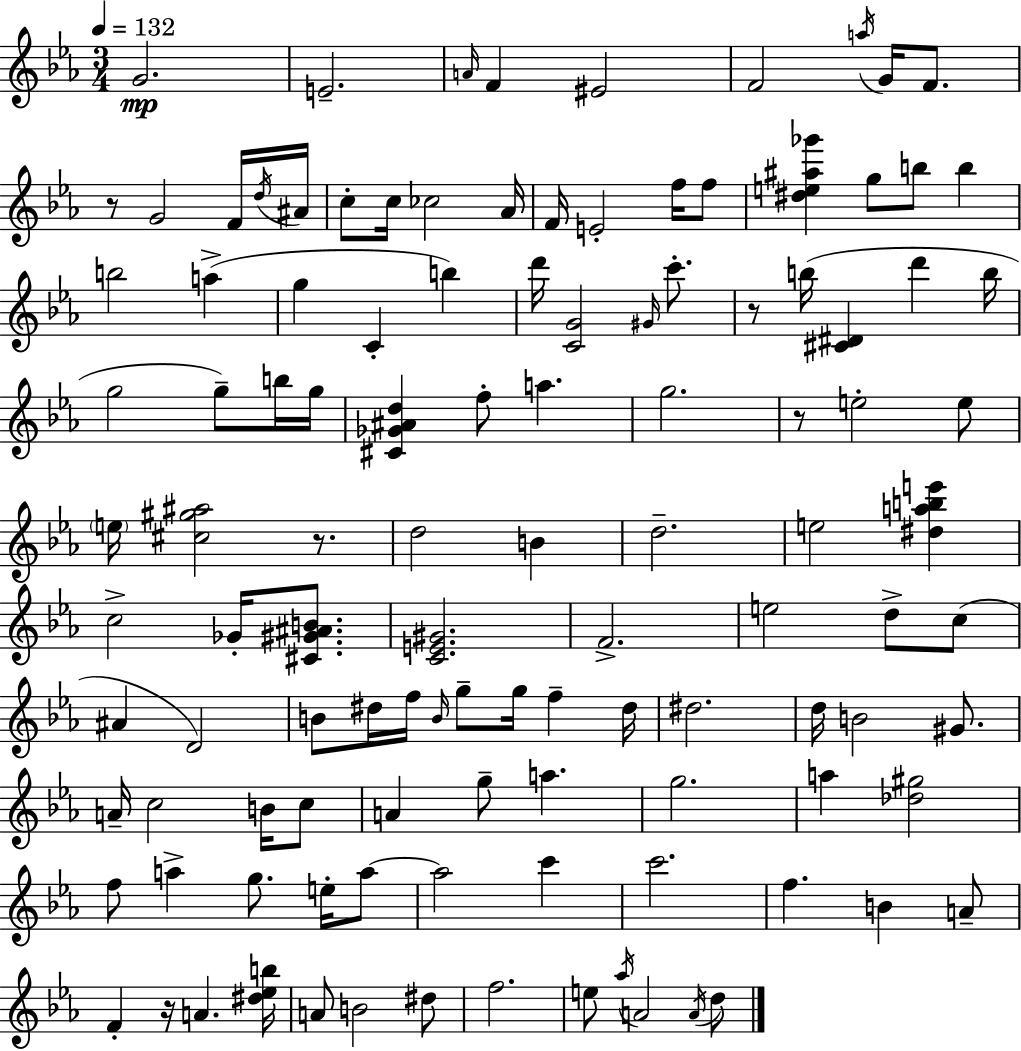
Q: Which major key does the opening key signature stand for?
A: Eb major